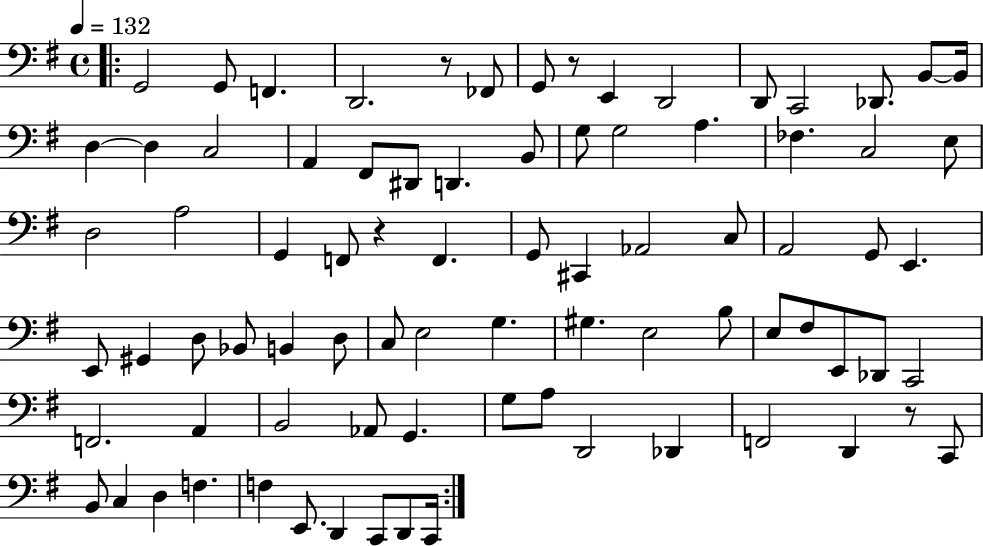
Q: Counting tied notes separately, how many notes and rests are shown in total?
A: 82